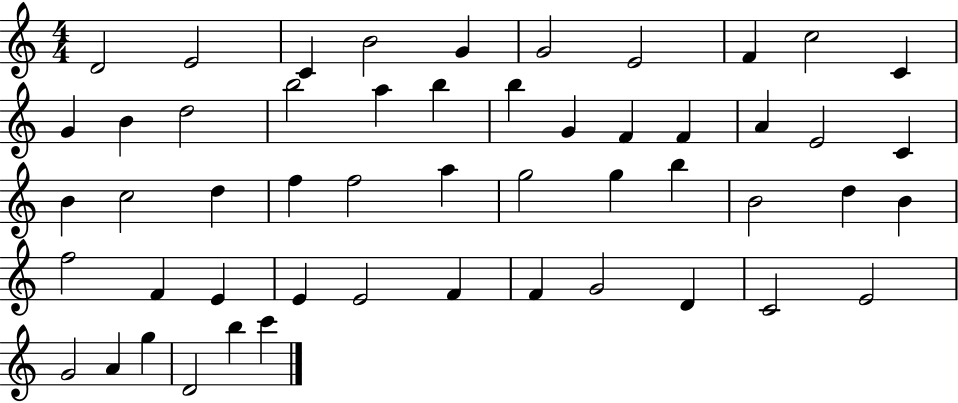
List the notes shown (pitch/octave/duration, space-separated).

D4/h E4/h C4/q B4/h G4/q G4/h E4/h F4/q C5/h C4/q G4/q B4/q D5/h B5/h A5/q B5/q B5/q G4/q F4/q F4/q A4/q E4/h C4/q B4/q C5/h D5/q F5/q F5/h A5/q G5/h G5/q B5/q B4/h D5/q B4/q F5/h F4/q E4/q E4/q E4/h F4/q F4/q G4/h D4/q C4/h E4/h G4/h A4/q G5/q D4/h B5/q C6/q